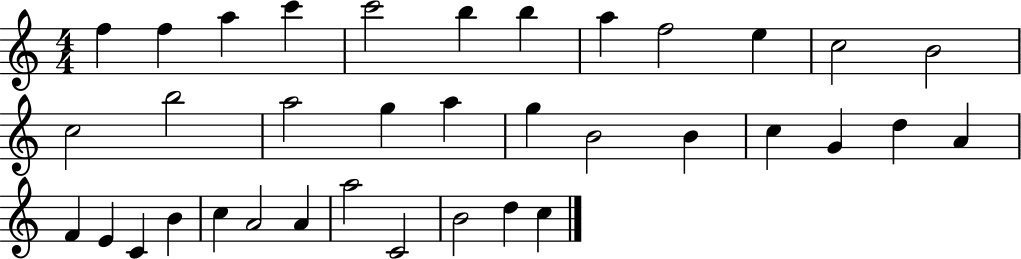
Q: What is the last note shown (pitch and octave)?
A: C5